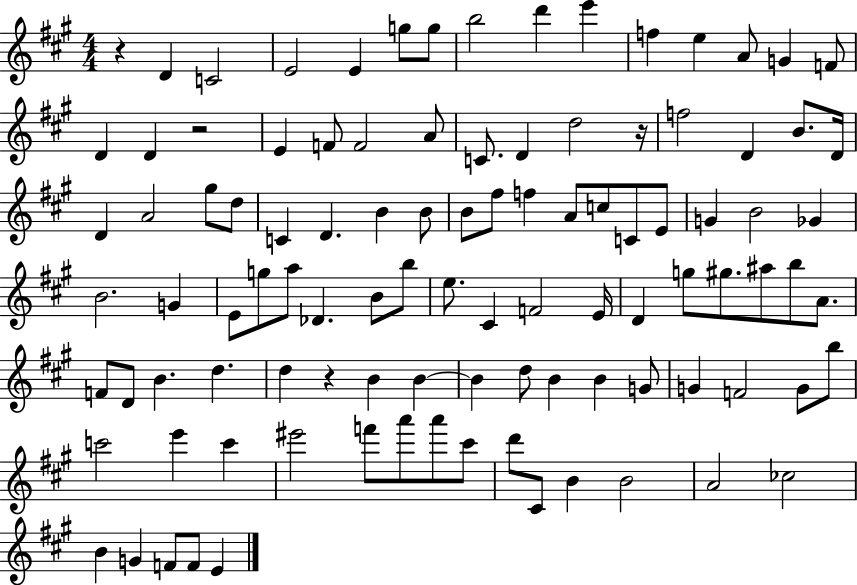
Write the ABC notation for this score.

X:1
T:
M:4/4
L:1/8
K:A
z2 D2 =C4 | E4 E2 =g =g | b4 d'2 e'2 | =f2 e2 A =G2 =F |
D2 D2 z4 | E2 =F =F4 A | =C3/2 D2 d4 z/2 | =f4 D2 B3/2 D/2 |
D2 A4 g d | =C2 D3 B2 B | B f =f2 A =c =C E | =G2 B4 _G2 |
B6 =G2 | E =g a _D3 B b | e3/2 C2 =F4 E/2 | D2 =g ^g3/2 ^a b =A3/2 |
=F D B3 d3 | d2 z2 B2 B2- | B2 d B2 B2 =G | =G2 =F4 =G b |
=c'4 e'2 =c'2 | ^e'4 =f' a' a' c' | d' C B2 B4 | A4 _c4 |
B2 =G2 =F =F E2 |]